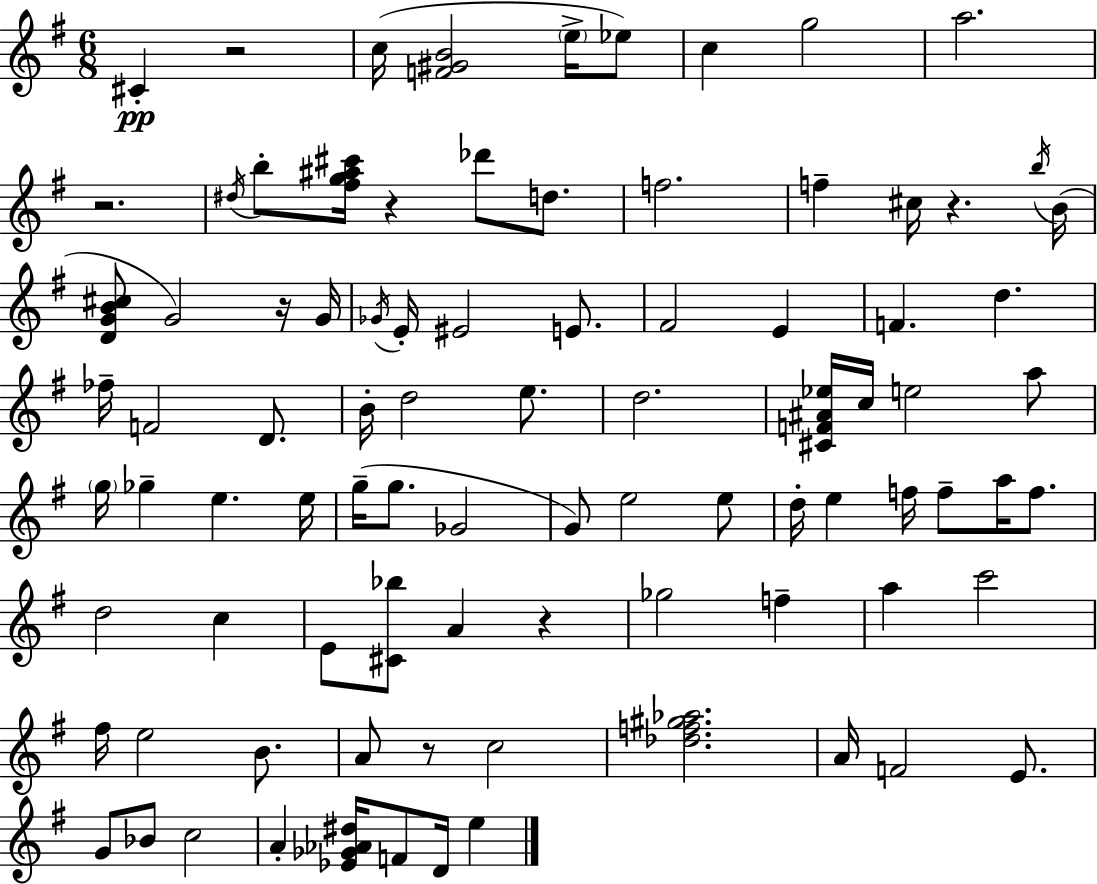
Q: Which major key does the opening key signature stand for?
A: G major